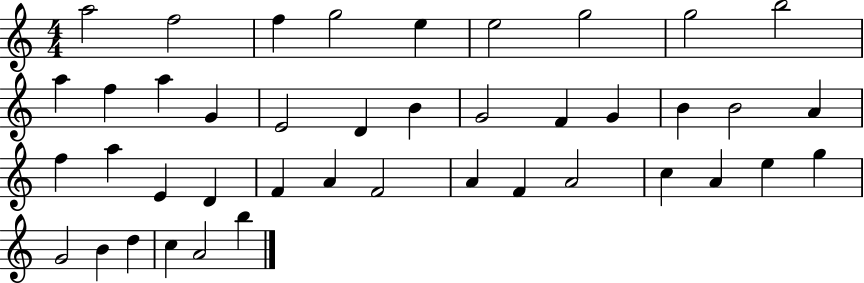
A5/h F5/h F5/q G5/h E5/q E5/h G5/h G5/h B5/h A5/q F5/q A5/q G4/q E4/h D4/q B4/q G4/h F4/q G4/q B4/q B4/h A4/q F5/q A5/q E4/q D4/q F4/q A4/q F4/h A4/q F4/q A4/h C5/q A4/q E5/q G5/q G4/h B4/q D5/q C5/q A4/h B5/q